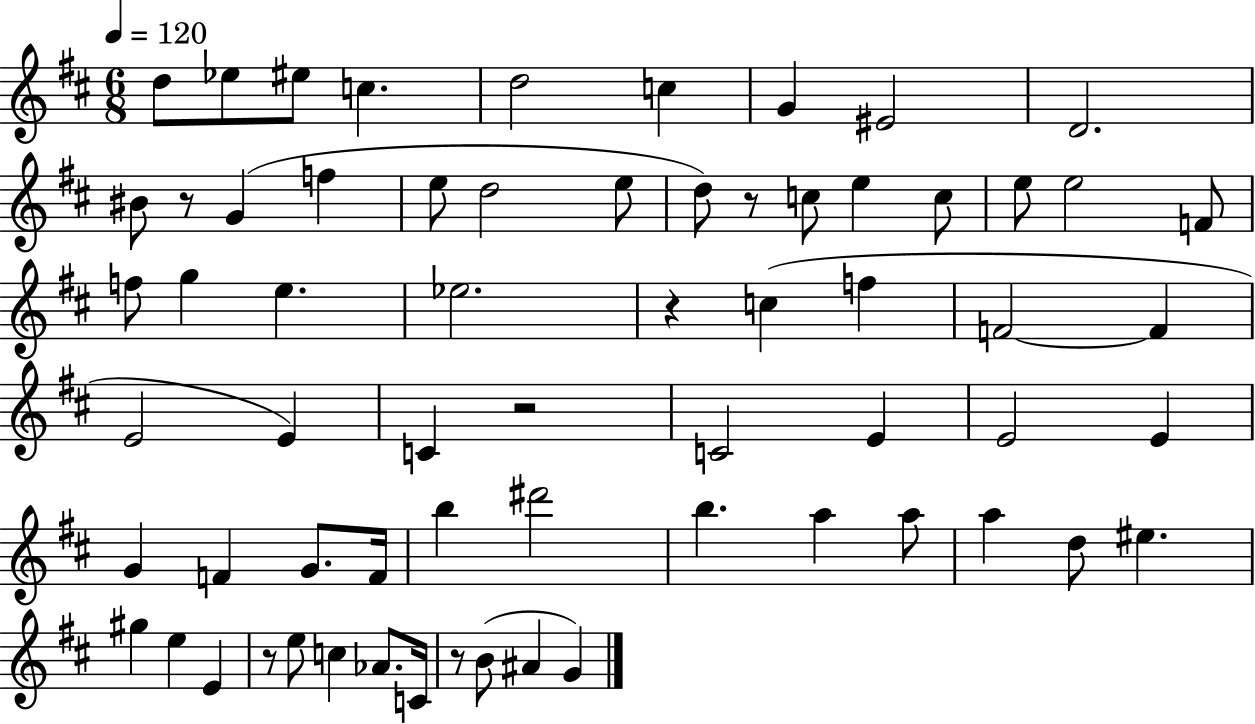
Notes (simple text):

D5/e Eb5/e E#5/e C5/q. D5/h C5/q G4/q E#4/h D4/h. B#4/e R/e G4/q F5/q E5/e D5/h E5/e D5/e R/e C5/e E5/q C5/e E5/e E5/h F4/e F5/e G5/q E5/q. Eb5/h. R/q C5/q F5/q F4/h F4/q E4/h E4/q C4/q R/h C4/h E4/q E4/h E4/q G4/q F4/q G4/e. F4/s B5/q D#6/h B5/q. A5/q A5/e A5/q D5/e E#5/q. G#5/q E5/q E4/q R/e E5/e C5/q Ab4/e. C4/s R/e B4/e A#4/q G4/q